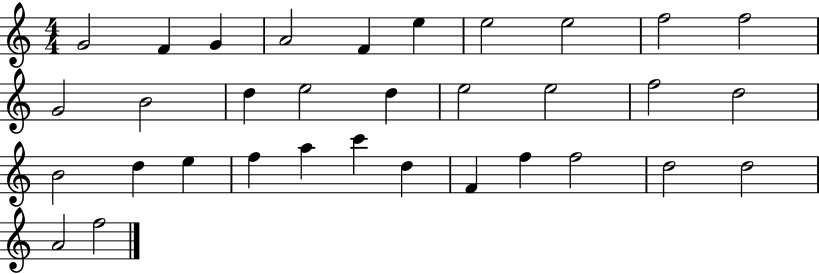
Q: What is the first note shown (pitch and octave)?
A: G4